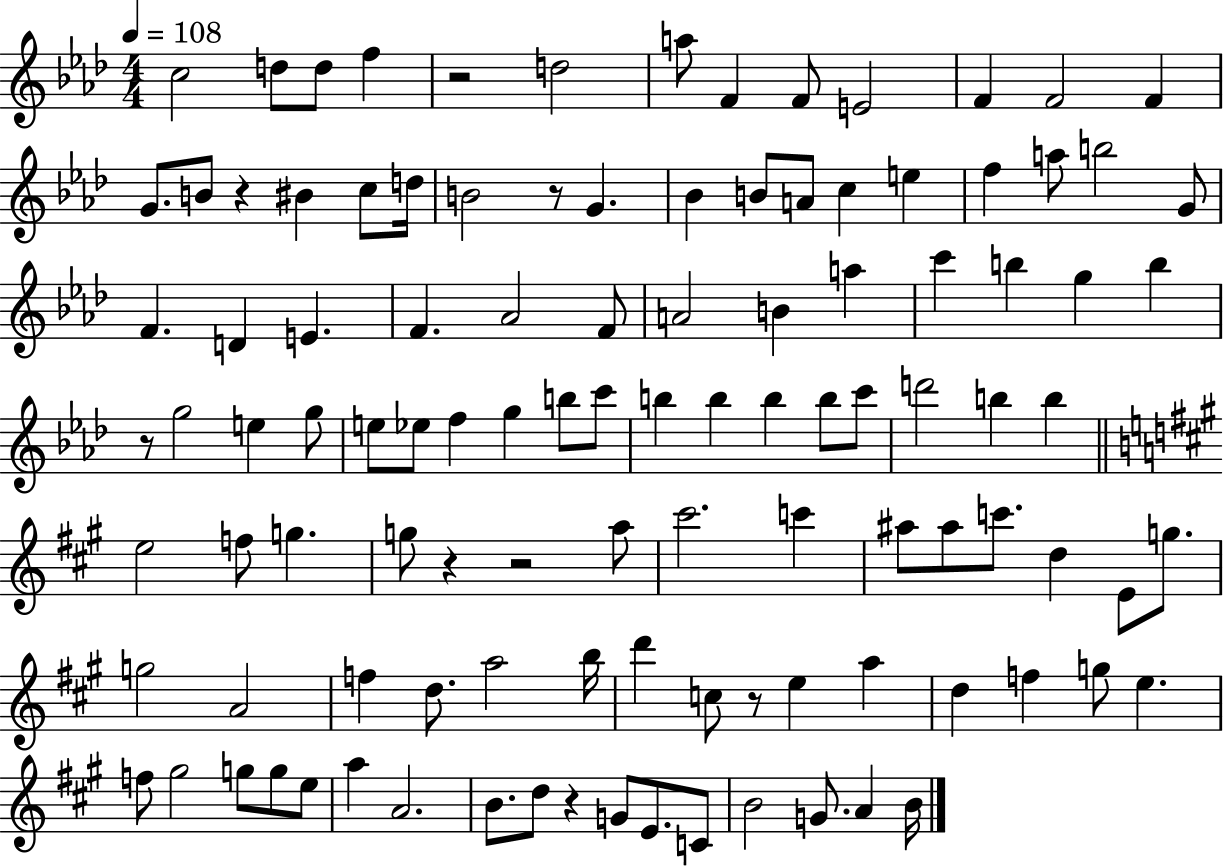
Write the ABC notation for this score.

X:1
T:
M:4/4
L:1/8
Q:1/4=108
K:Ab
c4 =d =d f2 | z4 =d4 | =a F2 F =E4 | F2 F4 F2 |
G3/2 =B z2 ^B2 c =d/2 | =B4 z G3 | B2 =B =A c2 =e2 | f2 =a =b4 G |
F3 =D2 =E3 | F3 A4 F | =A4 =B2 =a2 | c'2 =b2 g2 =b2 |
z g4 =e2 g | =e _e f2 g2 =b c' | =b2 =b2 =b2 =b c' | =d'4 =b2 =b2 ||
K:A
e4 =f =g3 | =g z2 z4 a | c'6 =c'2 | ^a ^a =c'3/2 d2 E =g3/2 |
=g4 A4 | =f2 d3/2 a4 b/2 | d'2 =c z e2 a2 | d2 =f2 =g e3 |
=f g4 =g =g e | a2 A6 | B3/2 d z2 =G E3/2 =C | B4 =G3/2 A2 B/2 |]